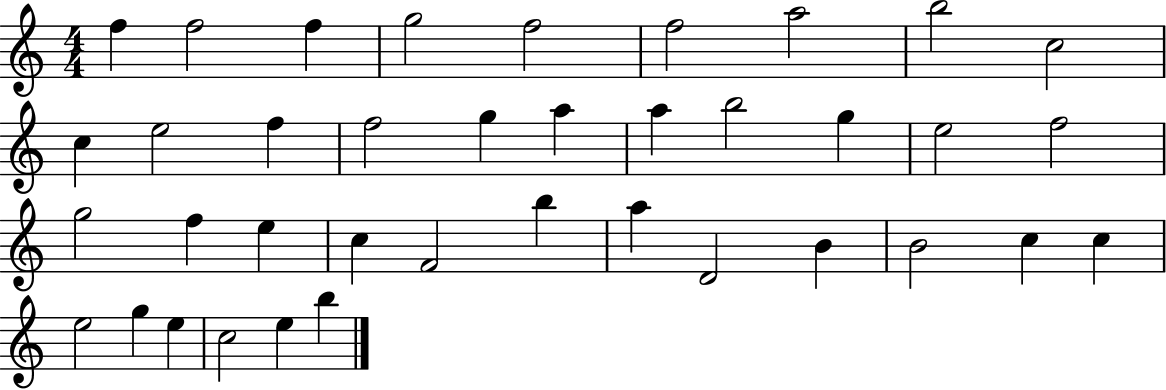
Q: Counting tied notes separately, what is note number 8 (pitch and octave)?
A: B5